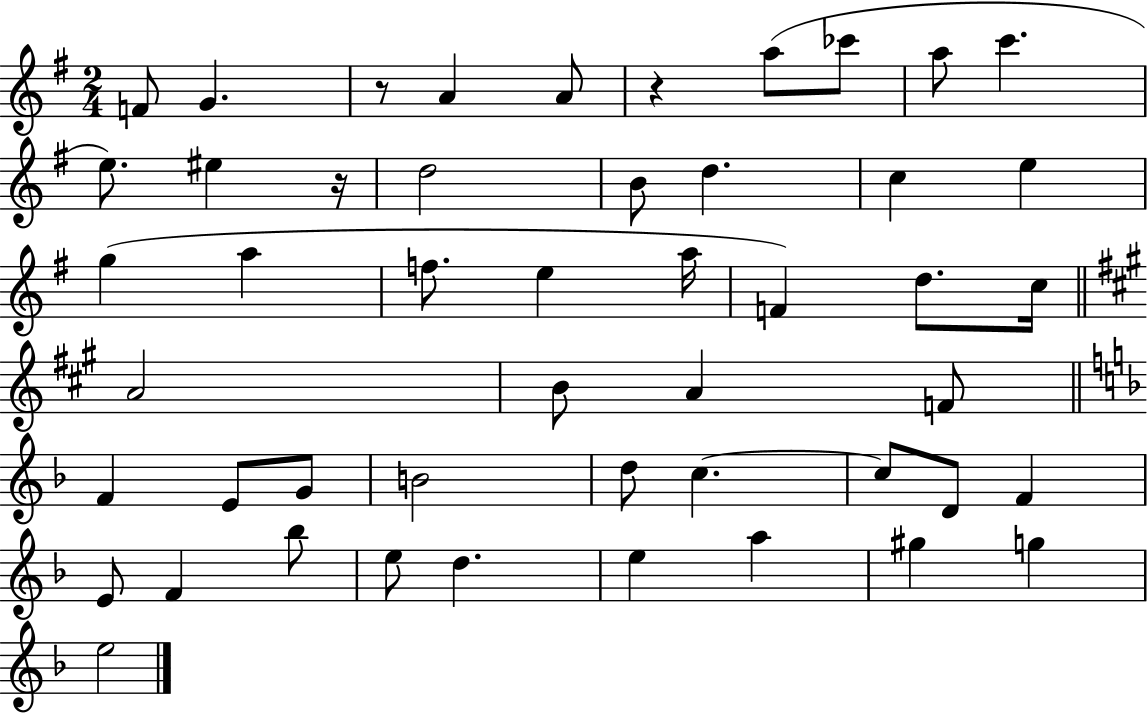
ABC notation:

X:1
T:
M:2/4
L:1/8
K:G
=F G3 | z A2 A | z2 (a _c' | a c'3 |
e3/2) ^e2 z/2 | d4 | B d3 | c2 e2 |
(g2 a2 | =f3/2 e2 a/2 | =F2) d3/2 c/2 ||
K:A
A4 | B A2 =F ||
K:F
F2 E G | =B4 | d c3- | c D F2 |
E F2 b | e d3 | e2 a2 | ^g2 =g2 |
e4 |]